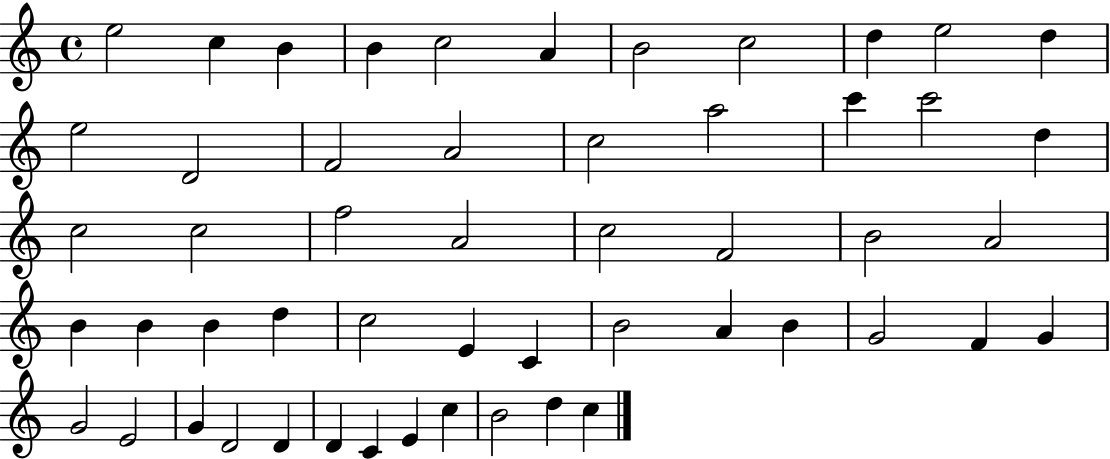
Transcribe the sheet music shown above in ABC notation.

X:1
T:
M:C
L:1/8
K:C
e4 c2 B2 | B2 c4 A2 | B4 c4 | d2 e4 d2 |
e4 D4 | F4 A4 | c4 a4 | c'2 c'4 d2 |
c4 c4 | f4 A4 | c4 F4 | B4 A4 |
B2 B2 B2 d2 | c4 E2 C2 | B4 A2 B2 | G4 F2 G2 |
G4 E4 | G2 D4 D2 | D2 C2 E2 c2 | B4 d2 c2 |]